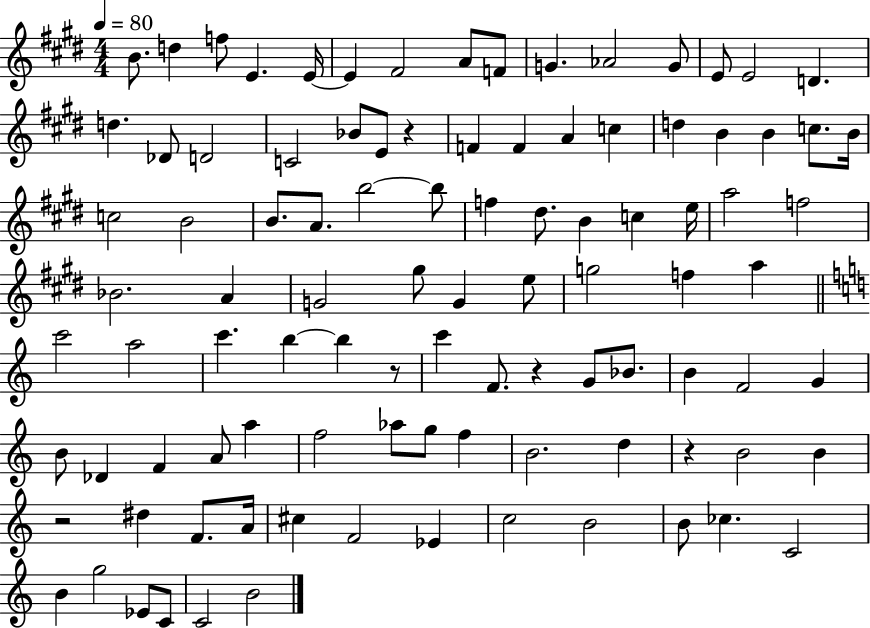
B4/e. D5/q F5/e E4/q. E4/s E4/q F#4/h A4/e F4/e G4/q. Ab4/h G4/e E4/e E4/h D4/q. D5/q. Db4/e D4/h C4/h Bb4/e E4/e R/q F4/q F4/q A4/q C5/q D5/q B4/q B4/q C5/e. B4/s C5/h B4/h B4/e. A4/e. B5/h B5/e F5/q D#5/e. B4/q C5/q E5/s A5/h F5/h Bb4/h. A4/q G4/h G#5/e G4/q E5/e G5/h F5/q A5/q C6/h A5/h C6/q. B5/q B5/q R/e C6/q F4/e. R/q G4/e Bb4/e. B4/q F4/h G4/q B4/e Db4/q F4/q A4/e A5/q F5/h Ab5/e G5/e F5/q B4/h. D5/q R/q B4/h B4/q R/h D#5/q F4/e. A4/s C#5/q F4/h Eb4/q C5/h B4/h B4/e Cb5/q. C4/h B4/q G5/h Eb4/e C4/e C4/h B4/h